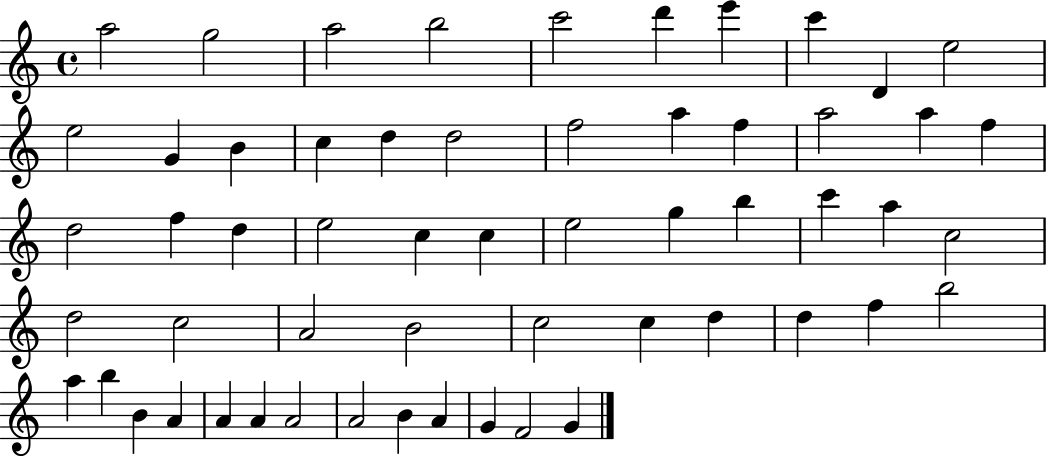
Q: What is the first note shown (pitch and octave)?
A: A5